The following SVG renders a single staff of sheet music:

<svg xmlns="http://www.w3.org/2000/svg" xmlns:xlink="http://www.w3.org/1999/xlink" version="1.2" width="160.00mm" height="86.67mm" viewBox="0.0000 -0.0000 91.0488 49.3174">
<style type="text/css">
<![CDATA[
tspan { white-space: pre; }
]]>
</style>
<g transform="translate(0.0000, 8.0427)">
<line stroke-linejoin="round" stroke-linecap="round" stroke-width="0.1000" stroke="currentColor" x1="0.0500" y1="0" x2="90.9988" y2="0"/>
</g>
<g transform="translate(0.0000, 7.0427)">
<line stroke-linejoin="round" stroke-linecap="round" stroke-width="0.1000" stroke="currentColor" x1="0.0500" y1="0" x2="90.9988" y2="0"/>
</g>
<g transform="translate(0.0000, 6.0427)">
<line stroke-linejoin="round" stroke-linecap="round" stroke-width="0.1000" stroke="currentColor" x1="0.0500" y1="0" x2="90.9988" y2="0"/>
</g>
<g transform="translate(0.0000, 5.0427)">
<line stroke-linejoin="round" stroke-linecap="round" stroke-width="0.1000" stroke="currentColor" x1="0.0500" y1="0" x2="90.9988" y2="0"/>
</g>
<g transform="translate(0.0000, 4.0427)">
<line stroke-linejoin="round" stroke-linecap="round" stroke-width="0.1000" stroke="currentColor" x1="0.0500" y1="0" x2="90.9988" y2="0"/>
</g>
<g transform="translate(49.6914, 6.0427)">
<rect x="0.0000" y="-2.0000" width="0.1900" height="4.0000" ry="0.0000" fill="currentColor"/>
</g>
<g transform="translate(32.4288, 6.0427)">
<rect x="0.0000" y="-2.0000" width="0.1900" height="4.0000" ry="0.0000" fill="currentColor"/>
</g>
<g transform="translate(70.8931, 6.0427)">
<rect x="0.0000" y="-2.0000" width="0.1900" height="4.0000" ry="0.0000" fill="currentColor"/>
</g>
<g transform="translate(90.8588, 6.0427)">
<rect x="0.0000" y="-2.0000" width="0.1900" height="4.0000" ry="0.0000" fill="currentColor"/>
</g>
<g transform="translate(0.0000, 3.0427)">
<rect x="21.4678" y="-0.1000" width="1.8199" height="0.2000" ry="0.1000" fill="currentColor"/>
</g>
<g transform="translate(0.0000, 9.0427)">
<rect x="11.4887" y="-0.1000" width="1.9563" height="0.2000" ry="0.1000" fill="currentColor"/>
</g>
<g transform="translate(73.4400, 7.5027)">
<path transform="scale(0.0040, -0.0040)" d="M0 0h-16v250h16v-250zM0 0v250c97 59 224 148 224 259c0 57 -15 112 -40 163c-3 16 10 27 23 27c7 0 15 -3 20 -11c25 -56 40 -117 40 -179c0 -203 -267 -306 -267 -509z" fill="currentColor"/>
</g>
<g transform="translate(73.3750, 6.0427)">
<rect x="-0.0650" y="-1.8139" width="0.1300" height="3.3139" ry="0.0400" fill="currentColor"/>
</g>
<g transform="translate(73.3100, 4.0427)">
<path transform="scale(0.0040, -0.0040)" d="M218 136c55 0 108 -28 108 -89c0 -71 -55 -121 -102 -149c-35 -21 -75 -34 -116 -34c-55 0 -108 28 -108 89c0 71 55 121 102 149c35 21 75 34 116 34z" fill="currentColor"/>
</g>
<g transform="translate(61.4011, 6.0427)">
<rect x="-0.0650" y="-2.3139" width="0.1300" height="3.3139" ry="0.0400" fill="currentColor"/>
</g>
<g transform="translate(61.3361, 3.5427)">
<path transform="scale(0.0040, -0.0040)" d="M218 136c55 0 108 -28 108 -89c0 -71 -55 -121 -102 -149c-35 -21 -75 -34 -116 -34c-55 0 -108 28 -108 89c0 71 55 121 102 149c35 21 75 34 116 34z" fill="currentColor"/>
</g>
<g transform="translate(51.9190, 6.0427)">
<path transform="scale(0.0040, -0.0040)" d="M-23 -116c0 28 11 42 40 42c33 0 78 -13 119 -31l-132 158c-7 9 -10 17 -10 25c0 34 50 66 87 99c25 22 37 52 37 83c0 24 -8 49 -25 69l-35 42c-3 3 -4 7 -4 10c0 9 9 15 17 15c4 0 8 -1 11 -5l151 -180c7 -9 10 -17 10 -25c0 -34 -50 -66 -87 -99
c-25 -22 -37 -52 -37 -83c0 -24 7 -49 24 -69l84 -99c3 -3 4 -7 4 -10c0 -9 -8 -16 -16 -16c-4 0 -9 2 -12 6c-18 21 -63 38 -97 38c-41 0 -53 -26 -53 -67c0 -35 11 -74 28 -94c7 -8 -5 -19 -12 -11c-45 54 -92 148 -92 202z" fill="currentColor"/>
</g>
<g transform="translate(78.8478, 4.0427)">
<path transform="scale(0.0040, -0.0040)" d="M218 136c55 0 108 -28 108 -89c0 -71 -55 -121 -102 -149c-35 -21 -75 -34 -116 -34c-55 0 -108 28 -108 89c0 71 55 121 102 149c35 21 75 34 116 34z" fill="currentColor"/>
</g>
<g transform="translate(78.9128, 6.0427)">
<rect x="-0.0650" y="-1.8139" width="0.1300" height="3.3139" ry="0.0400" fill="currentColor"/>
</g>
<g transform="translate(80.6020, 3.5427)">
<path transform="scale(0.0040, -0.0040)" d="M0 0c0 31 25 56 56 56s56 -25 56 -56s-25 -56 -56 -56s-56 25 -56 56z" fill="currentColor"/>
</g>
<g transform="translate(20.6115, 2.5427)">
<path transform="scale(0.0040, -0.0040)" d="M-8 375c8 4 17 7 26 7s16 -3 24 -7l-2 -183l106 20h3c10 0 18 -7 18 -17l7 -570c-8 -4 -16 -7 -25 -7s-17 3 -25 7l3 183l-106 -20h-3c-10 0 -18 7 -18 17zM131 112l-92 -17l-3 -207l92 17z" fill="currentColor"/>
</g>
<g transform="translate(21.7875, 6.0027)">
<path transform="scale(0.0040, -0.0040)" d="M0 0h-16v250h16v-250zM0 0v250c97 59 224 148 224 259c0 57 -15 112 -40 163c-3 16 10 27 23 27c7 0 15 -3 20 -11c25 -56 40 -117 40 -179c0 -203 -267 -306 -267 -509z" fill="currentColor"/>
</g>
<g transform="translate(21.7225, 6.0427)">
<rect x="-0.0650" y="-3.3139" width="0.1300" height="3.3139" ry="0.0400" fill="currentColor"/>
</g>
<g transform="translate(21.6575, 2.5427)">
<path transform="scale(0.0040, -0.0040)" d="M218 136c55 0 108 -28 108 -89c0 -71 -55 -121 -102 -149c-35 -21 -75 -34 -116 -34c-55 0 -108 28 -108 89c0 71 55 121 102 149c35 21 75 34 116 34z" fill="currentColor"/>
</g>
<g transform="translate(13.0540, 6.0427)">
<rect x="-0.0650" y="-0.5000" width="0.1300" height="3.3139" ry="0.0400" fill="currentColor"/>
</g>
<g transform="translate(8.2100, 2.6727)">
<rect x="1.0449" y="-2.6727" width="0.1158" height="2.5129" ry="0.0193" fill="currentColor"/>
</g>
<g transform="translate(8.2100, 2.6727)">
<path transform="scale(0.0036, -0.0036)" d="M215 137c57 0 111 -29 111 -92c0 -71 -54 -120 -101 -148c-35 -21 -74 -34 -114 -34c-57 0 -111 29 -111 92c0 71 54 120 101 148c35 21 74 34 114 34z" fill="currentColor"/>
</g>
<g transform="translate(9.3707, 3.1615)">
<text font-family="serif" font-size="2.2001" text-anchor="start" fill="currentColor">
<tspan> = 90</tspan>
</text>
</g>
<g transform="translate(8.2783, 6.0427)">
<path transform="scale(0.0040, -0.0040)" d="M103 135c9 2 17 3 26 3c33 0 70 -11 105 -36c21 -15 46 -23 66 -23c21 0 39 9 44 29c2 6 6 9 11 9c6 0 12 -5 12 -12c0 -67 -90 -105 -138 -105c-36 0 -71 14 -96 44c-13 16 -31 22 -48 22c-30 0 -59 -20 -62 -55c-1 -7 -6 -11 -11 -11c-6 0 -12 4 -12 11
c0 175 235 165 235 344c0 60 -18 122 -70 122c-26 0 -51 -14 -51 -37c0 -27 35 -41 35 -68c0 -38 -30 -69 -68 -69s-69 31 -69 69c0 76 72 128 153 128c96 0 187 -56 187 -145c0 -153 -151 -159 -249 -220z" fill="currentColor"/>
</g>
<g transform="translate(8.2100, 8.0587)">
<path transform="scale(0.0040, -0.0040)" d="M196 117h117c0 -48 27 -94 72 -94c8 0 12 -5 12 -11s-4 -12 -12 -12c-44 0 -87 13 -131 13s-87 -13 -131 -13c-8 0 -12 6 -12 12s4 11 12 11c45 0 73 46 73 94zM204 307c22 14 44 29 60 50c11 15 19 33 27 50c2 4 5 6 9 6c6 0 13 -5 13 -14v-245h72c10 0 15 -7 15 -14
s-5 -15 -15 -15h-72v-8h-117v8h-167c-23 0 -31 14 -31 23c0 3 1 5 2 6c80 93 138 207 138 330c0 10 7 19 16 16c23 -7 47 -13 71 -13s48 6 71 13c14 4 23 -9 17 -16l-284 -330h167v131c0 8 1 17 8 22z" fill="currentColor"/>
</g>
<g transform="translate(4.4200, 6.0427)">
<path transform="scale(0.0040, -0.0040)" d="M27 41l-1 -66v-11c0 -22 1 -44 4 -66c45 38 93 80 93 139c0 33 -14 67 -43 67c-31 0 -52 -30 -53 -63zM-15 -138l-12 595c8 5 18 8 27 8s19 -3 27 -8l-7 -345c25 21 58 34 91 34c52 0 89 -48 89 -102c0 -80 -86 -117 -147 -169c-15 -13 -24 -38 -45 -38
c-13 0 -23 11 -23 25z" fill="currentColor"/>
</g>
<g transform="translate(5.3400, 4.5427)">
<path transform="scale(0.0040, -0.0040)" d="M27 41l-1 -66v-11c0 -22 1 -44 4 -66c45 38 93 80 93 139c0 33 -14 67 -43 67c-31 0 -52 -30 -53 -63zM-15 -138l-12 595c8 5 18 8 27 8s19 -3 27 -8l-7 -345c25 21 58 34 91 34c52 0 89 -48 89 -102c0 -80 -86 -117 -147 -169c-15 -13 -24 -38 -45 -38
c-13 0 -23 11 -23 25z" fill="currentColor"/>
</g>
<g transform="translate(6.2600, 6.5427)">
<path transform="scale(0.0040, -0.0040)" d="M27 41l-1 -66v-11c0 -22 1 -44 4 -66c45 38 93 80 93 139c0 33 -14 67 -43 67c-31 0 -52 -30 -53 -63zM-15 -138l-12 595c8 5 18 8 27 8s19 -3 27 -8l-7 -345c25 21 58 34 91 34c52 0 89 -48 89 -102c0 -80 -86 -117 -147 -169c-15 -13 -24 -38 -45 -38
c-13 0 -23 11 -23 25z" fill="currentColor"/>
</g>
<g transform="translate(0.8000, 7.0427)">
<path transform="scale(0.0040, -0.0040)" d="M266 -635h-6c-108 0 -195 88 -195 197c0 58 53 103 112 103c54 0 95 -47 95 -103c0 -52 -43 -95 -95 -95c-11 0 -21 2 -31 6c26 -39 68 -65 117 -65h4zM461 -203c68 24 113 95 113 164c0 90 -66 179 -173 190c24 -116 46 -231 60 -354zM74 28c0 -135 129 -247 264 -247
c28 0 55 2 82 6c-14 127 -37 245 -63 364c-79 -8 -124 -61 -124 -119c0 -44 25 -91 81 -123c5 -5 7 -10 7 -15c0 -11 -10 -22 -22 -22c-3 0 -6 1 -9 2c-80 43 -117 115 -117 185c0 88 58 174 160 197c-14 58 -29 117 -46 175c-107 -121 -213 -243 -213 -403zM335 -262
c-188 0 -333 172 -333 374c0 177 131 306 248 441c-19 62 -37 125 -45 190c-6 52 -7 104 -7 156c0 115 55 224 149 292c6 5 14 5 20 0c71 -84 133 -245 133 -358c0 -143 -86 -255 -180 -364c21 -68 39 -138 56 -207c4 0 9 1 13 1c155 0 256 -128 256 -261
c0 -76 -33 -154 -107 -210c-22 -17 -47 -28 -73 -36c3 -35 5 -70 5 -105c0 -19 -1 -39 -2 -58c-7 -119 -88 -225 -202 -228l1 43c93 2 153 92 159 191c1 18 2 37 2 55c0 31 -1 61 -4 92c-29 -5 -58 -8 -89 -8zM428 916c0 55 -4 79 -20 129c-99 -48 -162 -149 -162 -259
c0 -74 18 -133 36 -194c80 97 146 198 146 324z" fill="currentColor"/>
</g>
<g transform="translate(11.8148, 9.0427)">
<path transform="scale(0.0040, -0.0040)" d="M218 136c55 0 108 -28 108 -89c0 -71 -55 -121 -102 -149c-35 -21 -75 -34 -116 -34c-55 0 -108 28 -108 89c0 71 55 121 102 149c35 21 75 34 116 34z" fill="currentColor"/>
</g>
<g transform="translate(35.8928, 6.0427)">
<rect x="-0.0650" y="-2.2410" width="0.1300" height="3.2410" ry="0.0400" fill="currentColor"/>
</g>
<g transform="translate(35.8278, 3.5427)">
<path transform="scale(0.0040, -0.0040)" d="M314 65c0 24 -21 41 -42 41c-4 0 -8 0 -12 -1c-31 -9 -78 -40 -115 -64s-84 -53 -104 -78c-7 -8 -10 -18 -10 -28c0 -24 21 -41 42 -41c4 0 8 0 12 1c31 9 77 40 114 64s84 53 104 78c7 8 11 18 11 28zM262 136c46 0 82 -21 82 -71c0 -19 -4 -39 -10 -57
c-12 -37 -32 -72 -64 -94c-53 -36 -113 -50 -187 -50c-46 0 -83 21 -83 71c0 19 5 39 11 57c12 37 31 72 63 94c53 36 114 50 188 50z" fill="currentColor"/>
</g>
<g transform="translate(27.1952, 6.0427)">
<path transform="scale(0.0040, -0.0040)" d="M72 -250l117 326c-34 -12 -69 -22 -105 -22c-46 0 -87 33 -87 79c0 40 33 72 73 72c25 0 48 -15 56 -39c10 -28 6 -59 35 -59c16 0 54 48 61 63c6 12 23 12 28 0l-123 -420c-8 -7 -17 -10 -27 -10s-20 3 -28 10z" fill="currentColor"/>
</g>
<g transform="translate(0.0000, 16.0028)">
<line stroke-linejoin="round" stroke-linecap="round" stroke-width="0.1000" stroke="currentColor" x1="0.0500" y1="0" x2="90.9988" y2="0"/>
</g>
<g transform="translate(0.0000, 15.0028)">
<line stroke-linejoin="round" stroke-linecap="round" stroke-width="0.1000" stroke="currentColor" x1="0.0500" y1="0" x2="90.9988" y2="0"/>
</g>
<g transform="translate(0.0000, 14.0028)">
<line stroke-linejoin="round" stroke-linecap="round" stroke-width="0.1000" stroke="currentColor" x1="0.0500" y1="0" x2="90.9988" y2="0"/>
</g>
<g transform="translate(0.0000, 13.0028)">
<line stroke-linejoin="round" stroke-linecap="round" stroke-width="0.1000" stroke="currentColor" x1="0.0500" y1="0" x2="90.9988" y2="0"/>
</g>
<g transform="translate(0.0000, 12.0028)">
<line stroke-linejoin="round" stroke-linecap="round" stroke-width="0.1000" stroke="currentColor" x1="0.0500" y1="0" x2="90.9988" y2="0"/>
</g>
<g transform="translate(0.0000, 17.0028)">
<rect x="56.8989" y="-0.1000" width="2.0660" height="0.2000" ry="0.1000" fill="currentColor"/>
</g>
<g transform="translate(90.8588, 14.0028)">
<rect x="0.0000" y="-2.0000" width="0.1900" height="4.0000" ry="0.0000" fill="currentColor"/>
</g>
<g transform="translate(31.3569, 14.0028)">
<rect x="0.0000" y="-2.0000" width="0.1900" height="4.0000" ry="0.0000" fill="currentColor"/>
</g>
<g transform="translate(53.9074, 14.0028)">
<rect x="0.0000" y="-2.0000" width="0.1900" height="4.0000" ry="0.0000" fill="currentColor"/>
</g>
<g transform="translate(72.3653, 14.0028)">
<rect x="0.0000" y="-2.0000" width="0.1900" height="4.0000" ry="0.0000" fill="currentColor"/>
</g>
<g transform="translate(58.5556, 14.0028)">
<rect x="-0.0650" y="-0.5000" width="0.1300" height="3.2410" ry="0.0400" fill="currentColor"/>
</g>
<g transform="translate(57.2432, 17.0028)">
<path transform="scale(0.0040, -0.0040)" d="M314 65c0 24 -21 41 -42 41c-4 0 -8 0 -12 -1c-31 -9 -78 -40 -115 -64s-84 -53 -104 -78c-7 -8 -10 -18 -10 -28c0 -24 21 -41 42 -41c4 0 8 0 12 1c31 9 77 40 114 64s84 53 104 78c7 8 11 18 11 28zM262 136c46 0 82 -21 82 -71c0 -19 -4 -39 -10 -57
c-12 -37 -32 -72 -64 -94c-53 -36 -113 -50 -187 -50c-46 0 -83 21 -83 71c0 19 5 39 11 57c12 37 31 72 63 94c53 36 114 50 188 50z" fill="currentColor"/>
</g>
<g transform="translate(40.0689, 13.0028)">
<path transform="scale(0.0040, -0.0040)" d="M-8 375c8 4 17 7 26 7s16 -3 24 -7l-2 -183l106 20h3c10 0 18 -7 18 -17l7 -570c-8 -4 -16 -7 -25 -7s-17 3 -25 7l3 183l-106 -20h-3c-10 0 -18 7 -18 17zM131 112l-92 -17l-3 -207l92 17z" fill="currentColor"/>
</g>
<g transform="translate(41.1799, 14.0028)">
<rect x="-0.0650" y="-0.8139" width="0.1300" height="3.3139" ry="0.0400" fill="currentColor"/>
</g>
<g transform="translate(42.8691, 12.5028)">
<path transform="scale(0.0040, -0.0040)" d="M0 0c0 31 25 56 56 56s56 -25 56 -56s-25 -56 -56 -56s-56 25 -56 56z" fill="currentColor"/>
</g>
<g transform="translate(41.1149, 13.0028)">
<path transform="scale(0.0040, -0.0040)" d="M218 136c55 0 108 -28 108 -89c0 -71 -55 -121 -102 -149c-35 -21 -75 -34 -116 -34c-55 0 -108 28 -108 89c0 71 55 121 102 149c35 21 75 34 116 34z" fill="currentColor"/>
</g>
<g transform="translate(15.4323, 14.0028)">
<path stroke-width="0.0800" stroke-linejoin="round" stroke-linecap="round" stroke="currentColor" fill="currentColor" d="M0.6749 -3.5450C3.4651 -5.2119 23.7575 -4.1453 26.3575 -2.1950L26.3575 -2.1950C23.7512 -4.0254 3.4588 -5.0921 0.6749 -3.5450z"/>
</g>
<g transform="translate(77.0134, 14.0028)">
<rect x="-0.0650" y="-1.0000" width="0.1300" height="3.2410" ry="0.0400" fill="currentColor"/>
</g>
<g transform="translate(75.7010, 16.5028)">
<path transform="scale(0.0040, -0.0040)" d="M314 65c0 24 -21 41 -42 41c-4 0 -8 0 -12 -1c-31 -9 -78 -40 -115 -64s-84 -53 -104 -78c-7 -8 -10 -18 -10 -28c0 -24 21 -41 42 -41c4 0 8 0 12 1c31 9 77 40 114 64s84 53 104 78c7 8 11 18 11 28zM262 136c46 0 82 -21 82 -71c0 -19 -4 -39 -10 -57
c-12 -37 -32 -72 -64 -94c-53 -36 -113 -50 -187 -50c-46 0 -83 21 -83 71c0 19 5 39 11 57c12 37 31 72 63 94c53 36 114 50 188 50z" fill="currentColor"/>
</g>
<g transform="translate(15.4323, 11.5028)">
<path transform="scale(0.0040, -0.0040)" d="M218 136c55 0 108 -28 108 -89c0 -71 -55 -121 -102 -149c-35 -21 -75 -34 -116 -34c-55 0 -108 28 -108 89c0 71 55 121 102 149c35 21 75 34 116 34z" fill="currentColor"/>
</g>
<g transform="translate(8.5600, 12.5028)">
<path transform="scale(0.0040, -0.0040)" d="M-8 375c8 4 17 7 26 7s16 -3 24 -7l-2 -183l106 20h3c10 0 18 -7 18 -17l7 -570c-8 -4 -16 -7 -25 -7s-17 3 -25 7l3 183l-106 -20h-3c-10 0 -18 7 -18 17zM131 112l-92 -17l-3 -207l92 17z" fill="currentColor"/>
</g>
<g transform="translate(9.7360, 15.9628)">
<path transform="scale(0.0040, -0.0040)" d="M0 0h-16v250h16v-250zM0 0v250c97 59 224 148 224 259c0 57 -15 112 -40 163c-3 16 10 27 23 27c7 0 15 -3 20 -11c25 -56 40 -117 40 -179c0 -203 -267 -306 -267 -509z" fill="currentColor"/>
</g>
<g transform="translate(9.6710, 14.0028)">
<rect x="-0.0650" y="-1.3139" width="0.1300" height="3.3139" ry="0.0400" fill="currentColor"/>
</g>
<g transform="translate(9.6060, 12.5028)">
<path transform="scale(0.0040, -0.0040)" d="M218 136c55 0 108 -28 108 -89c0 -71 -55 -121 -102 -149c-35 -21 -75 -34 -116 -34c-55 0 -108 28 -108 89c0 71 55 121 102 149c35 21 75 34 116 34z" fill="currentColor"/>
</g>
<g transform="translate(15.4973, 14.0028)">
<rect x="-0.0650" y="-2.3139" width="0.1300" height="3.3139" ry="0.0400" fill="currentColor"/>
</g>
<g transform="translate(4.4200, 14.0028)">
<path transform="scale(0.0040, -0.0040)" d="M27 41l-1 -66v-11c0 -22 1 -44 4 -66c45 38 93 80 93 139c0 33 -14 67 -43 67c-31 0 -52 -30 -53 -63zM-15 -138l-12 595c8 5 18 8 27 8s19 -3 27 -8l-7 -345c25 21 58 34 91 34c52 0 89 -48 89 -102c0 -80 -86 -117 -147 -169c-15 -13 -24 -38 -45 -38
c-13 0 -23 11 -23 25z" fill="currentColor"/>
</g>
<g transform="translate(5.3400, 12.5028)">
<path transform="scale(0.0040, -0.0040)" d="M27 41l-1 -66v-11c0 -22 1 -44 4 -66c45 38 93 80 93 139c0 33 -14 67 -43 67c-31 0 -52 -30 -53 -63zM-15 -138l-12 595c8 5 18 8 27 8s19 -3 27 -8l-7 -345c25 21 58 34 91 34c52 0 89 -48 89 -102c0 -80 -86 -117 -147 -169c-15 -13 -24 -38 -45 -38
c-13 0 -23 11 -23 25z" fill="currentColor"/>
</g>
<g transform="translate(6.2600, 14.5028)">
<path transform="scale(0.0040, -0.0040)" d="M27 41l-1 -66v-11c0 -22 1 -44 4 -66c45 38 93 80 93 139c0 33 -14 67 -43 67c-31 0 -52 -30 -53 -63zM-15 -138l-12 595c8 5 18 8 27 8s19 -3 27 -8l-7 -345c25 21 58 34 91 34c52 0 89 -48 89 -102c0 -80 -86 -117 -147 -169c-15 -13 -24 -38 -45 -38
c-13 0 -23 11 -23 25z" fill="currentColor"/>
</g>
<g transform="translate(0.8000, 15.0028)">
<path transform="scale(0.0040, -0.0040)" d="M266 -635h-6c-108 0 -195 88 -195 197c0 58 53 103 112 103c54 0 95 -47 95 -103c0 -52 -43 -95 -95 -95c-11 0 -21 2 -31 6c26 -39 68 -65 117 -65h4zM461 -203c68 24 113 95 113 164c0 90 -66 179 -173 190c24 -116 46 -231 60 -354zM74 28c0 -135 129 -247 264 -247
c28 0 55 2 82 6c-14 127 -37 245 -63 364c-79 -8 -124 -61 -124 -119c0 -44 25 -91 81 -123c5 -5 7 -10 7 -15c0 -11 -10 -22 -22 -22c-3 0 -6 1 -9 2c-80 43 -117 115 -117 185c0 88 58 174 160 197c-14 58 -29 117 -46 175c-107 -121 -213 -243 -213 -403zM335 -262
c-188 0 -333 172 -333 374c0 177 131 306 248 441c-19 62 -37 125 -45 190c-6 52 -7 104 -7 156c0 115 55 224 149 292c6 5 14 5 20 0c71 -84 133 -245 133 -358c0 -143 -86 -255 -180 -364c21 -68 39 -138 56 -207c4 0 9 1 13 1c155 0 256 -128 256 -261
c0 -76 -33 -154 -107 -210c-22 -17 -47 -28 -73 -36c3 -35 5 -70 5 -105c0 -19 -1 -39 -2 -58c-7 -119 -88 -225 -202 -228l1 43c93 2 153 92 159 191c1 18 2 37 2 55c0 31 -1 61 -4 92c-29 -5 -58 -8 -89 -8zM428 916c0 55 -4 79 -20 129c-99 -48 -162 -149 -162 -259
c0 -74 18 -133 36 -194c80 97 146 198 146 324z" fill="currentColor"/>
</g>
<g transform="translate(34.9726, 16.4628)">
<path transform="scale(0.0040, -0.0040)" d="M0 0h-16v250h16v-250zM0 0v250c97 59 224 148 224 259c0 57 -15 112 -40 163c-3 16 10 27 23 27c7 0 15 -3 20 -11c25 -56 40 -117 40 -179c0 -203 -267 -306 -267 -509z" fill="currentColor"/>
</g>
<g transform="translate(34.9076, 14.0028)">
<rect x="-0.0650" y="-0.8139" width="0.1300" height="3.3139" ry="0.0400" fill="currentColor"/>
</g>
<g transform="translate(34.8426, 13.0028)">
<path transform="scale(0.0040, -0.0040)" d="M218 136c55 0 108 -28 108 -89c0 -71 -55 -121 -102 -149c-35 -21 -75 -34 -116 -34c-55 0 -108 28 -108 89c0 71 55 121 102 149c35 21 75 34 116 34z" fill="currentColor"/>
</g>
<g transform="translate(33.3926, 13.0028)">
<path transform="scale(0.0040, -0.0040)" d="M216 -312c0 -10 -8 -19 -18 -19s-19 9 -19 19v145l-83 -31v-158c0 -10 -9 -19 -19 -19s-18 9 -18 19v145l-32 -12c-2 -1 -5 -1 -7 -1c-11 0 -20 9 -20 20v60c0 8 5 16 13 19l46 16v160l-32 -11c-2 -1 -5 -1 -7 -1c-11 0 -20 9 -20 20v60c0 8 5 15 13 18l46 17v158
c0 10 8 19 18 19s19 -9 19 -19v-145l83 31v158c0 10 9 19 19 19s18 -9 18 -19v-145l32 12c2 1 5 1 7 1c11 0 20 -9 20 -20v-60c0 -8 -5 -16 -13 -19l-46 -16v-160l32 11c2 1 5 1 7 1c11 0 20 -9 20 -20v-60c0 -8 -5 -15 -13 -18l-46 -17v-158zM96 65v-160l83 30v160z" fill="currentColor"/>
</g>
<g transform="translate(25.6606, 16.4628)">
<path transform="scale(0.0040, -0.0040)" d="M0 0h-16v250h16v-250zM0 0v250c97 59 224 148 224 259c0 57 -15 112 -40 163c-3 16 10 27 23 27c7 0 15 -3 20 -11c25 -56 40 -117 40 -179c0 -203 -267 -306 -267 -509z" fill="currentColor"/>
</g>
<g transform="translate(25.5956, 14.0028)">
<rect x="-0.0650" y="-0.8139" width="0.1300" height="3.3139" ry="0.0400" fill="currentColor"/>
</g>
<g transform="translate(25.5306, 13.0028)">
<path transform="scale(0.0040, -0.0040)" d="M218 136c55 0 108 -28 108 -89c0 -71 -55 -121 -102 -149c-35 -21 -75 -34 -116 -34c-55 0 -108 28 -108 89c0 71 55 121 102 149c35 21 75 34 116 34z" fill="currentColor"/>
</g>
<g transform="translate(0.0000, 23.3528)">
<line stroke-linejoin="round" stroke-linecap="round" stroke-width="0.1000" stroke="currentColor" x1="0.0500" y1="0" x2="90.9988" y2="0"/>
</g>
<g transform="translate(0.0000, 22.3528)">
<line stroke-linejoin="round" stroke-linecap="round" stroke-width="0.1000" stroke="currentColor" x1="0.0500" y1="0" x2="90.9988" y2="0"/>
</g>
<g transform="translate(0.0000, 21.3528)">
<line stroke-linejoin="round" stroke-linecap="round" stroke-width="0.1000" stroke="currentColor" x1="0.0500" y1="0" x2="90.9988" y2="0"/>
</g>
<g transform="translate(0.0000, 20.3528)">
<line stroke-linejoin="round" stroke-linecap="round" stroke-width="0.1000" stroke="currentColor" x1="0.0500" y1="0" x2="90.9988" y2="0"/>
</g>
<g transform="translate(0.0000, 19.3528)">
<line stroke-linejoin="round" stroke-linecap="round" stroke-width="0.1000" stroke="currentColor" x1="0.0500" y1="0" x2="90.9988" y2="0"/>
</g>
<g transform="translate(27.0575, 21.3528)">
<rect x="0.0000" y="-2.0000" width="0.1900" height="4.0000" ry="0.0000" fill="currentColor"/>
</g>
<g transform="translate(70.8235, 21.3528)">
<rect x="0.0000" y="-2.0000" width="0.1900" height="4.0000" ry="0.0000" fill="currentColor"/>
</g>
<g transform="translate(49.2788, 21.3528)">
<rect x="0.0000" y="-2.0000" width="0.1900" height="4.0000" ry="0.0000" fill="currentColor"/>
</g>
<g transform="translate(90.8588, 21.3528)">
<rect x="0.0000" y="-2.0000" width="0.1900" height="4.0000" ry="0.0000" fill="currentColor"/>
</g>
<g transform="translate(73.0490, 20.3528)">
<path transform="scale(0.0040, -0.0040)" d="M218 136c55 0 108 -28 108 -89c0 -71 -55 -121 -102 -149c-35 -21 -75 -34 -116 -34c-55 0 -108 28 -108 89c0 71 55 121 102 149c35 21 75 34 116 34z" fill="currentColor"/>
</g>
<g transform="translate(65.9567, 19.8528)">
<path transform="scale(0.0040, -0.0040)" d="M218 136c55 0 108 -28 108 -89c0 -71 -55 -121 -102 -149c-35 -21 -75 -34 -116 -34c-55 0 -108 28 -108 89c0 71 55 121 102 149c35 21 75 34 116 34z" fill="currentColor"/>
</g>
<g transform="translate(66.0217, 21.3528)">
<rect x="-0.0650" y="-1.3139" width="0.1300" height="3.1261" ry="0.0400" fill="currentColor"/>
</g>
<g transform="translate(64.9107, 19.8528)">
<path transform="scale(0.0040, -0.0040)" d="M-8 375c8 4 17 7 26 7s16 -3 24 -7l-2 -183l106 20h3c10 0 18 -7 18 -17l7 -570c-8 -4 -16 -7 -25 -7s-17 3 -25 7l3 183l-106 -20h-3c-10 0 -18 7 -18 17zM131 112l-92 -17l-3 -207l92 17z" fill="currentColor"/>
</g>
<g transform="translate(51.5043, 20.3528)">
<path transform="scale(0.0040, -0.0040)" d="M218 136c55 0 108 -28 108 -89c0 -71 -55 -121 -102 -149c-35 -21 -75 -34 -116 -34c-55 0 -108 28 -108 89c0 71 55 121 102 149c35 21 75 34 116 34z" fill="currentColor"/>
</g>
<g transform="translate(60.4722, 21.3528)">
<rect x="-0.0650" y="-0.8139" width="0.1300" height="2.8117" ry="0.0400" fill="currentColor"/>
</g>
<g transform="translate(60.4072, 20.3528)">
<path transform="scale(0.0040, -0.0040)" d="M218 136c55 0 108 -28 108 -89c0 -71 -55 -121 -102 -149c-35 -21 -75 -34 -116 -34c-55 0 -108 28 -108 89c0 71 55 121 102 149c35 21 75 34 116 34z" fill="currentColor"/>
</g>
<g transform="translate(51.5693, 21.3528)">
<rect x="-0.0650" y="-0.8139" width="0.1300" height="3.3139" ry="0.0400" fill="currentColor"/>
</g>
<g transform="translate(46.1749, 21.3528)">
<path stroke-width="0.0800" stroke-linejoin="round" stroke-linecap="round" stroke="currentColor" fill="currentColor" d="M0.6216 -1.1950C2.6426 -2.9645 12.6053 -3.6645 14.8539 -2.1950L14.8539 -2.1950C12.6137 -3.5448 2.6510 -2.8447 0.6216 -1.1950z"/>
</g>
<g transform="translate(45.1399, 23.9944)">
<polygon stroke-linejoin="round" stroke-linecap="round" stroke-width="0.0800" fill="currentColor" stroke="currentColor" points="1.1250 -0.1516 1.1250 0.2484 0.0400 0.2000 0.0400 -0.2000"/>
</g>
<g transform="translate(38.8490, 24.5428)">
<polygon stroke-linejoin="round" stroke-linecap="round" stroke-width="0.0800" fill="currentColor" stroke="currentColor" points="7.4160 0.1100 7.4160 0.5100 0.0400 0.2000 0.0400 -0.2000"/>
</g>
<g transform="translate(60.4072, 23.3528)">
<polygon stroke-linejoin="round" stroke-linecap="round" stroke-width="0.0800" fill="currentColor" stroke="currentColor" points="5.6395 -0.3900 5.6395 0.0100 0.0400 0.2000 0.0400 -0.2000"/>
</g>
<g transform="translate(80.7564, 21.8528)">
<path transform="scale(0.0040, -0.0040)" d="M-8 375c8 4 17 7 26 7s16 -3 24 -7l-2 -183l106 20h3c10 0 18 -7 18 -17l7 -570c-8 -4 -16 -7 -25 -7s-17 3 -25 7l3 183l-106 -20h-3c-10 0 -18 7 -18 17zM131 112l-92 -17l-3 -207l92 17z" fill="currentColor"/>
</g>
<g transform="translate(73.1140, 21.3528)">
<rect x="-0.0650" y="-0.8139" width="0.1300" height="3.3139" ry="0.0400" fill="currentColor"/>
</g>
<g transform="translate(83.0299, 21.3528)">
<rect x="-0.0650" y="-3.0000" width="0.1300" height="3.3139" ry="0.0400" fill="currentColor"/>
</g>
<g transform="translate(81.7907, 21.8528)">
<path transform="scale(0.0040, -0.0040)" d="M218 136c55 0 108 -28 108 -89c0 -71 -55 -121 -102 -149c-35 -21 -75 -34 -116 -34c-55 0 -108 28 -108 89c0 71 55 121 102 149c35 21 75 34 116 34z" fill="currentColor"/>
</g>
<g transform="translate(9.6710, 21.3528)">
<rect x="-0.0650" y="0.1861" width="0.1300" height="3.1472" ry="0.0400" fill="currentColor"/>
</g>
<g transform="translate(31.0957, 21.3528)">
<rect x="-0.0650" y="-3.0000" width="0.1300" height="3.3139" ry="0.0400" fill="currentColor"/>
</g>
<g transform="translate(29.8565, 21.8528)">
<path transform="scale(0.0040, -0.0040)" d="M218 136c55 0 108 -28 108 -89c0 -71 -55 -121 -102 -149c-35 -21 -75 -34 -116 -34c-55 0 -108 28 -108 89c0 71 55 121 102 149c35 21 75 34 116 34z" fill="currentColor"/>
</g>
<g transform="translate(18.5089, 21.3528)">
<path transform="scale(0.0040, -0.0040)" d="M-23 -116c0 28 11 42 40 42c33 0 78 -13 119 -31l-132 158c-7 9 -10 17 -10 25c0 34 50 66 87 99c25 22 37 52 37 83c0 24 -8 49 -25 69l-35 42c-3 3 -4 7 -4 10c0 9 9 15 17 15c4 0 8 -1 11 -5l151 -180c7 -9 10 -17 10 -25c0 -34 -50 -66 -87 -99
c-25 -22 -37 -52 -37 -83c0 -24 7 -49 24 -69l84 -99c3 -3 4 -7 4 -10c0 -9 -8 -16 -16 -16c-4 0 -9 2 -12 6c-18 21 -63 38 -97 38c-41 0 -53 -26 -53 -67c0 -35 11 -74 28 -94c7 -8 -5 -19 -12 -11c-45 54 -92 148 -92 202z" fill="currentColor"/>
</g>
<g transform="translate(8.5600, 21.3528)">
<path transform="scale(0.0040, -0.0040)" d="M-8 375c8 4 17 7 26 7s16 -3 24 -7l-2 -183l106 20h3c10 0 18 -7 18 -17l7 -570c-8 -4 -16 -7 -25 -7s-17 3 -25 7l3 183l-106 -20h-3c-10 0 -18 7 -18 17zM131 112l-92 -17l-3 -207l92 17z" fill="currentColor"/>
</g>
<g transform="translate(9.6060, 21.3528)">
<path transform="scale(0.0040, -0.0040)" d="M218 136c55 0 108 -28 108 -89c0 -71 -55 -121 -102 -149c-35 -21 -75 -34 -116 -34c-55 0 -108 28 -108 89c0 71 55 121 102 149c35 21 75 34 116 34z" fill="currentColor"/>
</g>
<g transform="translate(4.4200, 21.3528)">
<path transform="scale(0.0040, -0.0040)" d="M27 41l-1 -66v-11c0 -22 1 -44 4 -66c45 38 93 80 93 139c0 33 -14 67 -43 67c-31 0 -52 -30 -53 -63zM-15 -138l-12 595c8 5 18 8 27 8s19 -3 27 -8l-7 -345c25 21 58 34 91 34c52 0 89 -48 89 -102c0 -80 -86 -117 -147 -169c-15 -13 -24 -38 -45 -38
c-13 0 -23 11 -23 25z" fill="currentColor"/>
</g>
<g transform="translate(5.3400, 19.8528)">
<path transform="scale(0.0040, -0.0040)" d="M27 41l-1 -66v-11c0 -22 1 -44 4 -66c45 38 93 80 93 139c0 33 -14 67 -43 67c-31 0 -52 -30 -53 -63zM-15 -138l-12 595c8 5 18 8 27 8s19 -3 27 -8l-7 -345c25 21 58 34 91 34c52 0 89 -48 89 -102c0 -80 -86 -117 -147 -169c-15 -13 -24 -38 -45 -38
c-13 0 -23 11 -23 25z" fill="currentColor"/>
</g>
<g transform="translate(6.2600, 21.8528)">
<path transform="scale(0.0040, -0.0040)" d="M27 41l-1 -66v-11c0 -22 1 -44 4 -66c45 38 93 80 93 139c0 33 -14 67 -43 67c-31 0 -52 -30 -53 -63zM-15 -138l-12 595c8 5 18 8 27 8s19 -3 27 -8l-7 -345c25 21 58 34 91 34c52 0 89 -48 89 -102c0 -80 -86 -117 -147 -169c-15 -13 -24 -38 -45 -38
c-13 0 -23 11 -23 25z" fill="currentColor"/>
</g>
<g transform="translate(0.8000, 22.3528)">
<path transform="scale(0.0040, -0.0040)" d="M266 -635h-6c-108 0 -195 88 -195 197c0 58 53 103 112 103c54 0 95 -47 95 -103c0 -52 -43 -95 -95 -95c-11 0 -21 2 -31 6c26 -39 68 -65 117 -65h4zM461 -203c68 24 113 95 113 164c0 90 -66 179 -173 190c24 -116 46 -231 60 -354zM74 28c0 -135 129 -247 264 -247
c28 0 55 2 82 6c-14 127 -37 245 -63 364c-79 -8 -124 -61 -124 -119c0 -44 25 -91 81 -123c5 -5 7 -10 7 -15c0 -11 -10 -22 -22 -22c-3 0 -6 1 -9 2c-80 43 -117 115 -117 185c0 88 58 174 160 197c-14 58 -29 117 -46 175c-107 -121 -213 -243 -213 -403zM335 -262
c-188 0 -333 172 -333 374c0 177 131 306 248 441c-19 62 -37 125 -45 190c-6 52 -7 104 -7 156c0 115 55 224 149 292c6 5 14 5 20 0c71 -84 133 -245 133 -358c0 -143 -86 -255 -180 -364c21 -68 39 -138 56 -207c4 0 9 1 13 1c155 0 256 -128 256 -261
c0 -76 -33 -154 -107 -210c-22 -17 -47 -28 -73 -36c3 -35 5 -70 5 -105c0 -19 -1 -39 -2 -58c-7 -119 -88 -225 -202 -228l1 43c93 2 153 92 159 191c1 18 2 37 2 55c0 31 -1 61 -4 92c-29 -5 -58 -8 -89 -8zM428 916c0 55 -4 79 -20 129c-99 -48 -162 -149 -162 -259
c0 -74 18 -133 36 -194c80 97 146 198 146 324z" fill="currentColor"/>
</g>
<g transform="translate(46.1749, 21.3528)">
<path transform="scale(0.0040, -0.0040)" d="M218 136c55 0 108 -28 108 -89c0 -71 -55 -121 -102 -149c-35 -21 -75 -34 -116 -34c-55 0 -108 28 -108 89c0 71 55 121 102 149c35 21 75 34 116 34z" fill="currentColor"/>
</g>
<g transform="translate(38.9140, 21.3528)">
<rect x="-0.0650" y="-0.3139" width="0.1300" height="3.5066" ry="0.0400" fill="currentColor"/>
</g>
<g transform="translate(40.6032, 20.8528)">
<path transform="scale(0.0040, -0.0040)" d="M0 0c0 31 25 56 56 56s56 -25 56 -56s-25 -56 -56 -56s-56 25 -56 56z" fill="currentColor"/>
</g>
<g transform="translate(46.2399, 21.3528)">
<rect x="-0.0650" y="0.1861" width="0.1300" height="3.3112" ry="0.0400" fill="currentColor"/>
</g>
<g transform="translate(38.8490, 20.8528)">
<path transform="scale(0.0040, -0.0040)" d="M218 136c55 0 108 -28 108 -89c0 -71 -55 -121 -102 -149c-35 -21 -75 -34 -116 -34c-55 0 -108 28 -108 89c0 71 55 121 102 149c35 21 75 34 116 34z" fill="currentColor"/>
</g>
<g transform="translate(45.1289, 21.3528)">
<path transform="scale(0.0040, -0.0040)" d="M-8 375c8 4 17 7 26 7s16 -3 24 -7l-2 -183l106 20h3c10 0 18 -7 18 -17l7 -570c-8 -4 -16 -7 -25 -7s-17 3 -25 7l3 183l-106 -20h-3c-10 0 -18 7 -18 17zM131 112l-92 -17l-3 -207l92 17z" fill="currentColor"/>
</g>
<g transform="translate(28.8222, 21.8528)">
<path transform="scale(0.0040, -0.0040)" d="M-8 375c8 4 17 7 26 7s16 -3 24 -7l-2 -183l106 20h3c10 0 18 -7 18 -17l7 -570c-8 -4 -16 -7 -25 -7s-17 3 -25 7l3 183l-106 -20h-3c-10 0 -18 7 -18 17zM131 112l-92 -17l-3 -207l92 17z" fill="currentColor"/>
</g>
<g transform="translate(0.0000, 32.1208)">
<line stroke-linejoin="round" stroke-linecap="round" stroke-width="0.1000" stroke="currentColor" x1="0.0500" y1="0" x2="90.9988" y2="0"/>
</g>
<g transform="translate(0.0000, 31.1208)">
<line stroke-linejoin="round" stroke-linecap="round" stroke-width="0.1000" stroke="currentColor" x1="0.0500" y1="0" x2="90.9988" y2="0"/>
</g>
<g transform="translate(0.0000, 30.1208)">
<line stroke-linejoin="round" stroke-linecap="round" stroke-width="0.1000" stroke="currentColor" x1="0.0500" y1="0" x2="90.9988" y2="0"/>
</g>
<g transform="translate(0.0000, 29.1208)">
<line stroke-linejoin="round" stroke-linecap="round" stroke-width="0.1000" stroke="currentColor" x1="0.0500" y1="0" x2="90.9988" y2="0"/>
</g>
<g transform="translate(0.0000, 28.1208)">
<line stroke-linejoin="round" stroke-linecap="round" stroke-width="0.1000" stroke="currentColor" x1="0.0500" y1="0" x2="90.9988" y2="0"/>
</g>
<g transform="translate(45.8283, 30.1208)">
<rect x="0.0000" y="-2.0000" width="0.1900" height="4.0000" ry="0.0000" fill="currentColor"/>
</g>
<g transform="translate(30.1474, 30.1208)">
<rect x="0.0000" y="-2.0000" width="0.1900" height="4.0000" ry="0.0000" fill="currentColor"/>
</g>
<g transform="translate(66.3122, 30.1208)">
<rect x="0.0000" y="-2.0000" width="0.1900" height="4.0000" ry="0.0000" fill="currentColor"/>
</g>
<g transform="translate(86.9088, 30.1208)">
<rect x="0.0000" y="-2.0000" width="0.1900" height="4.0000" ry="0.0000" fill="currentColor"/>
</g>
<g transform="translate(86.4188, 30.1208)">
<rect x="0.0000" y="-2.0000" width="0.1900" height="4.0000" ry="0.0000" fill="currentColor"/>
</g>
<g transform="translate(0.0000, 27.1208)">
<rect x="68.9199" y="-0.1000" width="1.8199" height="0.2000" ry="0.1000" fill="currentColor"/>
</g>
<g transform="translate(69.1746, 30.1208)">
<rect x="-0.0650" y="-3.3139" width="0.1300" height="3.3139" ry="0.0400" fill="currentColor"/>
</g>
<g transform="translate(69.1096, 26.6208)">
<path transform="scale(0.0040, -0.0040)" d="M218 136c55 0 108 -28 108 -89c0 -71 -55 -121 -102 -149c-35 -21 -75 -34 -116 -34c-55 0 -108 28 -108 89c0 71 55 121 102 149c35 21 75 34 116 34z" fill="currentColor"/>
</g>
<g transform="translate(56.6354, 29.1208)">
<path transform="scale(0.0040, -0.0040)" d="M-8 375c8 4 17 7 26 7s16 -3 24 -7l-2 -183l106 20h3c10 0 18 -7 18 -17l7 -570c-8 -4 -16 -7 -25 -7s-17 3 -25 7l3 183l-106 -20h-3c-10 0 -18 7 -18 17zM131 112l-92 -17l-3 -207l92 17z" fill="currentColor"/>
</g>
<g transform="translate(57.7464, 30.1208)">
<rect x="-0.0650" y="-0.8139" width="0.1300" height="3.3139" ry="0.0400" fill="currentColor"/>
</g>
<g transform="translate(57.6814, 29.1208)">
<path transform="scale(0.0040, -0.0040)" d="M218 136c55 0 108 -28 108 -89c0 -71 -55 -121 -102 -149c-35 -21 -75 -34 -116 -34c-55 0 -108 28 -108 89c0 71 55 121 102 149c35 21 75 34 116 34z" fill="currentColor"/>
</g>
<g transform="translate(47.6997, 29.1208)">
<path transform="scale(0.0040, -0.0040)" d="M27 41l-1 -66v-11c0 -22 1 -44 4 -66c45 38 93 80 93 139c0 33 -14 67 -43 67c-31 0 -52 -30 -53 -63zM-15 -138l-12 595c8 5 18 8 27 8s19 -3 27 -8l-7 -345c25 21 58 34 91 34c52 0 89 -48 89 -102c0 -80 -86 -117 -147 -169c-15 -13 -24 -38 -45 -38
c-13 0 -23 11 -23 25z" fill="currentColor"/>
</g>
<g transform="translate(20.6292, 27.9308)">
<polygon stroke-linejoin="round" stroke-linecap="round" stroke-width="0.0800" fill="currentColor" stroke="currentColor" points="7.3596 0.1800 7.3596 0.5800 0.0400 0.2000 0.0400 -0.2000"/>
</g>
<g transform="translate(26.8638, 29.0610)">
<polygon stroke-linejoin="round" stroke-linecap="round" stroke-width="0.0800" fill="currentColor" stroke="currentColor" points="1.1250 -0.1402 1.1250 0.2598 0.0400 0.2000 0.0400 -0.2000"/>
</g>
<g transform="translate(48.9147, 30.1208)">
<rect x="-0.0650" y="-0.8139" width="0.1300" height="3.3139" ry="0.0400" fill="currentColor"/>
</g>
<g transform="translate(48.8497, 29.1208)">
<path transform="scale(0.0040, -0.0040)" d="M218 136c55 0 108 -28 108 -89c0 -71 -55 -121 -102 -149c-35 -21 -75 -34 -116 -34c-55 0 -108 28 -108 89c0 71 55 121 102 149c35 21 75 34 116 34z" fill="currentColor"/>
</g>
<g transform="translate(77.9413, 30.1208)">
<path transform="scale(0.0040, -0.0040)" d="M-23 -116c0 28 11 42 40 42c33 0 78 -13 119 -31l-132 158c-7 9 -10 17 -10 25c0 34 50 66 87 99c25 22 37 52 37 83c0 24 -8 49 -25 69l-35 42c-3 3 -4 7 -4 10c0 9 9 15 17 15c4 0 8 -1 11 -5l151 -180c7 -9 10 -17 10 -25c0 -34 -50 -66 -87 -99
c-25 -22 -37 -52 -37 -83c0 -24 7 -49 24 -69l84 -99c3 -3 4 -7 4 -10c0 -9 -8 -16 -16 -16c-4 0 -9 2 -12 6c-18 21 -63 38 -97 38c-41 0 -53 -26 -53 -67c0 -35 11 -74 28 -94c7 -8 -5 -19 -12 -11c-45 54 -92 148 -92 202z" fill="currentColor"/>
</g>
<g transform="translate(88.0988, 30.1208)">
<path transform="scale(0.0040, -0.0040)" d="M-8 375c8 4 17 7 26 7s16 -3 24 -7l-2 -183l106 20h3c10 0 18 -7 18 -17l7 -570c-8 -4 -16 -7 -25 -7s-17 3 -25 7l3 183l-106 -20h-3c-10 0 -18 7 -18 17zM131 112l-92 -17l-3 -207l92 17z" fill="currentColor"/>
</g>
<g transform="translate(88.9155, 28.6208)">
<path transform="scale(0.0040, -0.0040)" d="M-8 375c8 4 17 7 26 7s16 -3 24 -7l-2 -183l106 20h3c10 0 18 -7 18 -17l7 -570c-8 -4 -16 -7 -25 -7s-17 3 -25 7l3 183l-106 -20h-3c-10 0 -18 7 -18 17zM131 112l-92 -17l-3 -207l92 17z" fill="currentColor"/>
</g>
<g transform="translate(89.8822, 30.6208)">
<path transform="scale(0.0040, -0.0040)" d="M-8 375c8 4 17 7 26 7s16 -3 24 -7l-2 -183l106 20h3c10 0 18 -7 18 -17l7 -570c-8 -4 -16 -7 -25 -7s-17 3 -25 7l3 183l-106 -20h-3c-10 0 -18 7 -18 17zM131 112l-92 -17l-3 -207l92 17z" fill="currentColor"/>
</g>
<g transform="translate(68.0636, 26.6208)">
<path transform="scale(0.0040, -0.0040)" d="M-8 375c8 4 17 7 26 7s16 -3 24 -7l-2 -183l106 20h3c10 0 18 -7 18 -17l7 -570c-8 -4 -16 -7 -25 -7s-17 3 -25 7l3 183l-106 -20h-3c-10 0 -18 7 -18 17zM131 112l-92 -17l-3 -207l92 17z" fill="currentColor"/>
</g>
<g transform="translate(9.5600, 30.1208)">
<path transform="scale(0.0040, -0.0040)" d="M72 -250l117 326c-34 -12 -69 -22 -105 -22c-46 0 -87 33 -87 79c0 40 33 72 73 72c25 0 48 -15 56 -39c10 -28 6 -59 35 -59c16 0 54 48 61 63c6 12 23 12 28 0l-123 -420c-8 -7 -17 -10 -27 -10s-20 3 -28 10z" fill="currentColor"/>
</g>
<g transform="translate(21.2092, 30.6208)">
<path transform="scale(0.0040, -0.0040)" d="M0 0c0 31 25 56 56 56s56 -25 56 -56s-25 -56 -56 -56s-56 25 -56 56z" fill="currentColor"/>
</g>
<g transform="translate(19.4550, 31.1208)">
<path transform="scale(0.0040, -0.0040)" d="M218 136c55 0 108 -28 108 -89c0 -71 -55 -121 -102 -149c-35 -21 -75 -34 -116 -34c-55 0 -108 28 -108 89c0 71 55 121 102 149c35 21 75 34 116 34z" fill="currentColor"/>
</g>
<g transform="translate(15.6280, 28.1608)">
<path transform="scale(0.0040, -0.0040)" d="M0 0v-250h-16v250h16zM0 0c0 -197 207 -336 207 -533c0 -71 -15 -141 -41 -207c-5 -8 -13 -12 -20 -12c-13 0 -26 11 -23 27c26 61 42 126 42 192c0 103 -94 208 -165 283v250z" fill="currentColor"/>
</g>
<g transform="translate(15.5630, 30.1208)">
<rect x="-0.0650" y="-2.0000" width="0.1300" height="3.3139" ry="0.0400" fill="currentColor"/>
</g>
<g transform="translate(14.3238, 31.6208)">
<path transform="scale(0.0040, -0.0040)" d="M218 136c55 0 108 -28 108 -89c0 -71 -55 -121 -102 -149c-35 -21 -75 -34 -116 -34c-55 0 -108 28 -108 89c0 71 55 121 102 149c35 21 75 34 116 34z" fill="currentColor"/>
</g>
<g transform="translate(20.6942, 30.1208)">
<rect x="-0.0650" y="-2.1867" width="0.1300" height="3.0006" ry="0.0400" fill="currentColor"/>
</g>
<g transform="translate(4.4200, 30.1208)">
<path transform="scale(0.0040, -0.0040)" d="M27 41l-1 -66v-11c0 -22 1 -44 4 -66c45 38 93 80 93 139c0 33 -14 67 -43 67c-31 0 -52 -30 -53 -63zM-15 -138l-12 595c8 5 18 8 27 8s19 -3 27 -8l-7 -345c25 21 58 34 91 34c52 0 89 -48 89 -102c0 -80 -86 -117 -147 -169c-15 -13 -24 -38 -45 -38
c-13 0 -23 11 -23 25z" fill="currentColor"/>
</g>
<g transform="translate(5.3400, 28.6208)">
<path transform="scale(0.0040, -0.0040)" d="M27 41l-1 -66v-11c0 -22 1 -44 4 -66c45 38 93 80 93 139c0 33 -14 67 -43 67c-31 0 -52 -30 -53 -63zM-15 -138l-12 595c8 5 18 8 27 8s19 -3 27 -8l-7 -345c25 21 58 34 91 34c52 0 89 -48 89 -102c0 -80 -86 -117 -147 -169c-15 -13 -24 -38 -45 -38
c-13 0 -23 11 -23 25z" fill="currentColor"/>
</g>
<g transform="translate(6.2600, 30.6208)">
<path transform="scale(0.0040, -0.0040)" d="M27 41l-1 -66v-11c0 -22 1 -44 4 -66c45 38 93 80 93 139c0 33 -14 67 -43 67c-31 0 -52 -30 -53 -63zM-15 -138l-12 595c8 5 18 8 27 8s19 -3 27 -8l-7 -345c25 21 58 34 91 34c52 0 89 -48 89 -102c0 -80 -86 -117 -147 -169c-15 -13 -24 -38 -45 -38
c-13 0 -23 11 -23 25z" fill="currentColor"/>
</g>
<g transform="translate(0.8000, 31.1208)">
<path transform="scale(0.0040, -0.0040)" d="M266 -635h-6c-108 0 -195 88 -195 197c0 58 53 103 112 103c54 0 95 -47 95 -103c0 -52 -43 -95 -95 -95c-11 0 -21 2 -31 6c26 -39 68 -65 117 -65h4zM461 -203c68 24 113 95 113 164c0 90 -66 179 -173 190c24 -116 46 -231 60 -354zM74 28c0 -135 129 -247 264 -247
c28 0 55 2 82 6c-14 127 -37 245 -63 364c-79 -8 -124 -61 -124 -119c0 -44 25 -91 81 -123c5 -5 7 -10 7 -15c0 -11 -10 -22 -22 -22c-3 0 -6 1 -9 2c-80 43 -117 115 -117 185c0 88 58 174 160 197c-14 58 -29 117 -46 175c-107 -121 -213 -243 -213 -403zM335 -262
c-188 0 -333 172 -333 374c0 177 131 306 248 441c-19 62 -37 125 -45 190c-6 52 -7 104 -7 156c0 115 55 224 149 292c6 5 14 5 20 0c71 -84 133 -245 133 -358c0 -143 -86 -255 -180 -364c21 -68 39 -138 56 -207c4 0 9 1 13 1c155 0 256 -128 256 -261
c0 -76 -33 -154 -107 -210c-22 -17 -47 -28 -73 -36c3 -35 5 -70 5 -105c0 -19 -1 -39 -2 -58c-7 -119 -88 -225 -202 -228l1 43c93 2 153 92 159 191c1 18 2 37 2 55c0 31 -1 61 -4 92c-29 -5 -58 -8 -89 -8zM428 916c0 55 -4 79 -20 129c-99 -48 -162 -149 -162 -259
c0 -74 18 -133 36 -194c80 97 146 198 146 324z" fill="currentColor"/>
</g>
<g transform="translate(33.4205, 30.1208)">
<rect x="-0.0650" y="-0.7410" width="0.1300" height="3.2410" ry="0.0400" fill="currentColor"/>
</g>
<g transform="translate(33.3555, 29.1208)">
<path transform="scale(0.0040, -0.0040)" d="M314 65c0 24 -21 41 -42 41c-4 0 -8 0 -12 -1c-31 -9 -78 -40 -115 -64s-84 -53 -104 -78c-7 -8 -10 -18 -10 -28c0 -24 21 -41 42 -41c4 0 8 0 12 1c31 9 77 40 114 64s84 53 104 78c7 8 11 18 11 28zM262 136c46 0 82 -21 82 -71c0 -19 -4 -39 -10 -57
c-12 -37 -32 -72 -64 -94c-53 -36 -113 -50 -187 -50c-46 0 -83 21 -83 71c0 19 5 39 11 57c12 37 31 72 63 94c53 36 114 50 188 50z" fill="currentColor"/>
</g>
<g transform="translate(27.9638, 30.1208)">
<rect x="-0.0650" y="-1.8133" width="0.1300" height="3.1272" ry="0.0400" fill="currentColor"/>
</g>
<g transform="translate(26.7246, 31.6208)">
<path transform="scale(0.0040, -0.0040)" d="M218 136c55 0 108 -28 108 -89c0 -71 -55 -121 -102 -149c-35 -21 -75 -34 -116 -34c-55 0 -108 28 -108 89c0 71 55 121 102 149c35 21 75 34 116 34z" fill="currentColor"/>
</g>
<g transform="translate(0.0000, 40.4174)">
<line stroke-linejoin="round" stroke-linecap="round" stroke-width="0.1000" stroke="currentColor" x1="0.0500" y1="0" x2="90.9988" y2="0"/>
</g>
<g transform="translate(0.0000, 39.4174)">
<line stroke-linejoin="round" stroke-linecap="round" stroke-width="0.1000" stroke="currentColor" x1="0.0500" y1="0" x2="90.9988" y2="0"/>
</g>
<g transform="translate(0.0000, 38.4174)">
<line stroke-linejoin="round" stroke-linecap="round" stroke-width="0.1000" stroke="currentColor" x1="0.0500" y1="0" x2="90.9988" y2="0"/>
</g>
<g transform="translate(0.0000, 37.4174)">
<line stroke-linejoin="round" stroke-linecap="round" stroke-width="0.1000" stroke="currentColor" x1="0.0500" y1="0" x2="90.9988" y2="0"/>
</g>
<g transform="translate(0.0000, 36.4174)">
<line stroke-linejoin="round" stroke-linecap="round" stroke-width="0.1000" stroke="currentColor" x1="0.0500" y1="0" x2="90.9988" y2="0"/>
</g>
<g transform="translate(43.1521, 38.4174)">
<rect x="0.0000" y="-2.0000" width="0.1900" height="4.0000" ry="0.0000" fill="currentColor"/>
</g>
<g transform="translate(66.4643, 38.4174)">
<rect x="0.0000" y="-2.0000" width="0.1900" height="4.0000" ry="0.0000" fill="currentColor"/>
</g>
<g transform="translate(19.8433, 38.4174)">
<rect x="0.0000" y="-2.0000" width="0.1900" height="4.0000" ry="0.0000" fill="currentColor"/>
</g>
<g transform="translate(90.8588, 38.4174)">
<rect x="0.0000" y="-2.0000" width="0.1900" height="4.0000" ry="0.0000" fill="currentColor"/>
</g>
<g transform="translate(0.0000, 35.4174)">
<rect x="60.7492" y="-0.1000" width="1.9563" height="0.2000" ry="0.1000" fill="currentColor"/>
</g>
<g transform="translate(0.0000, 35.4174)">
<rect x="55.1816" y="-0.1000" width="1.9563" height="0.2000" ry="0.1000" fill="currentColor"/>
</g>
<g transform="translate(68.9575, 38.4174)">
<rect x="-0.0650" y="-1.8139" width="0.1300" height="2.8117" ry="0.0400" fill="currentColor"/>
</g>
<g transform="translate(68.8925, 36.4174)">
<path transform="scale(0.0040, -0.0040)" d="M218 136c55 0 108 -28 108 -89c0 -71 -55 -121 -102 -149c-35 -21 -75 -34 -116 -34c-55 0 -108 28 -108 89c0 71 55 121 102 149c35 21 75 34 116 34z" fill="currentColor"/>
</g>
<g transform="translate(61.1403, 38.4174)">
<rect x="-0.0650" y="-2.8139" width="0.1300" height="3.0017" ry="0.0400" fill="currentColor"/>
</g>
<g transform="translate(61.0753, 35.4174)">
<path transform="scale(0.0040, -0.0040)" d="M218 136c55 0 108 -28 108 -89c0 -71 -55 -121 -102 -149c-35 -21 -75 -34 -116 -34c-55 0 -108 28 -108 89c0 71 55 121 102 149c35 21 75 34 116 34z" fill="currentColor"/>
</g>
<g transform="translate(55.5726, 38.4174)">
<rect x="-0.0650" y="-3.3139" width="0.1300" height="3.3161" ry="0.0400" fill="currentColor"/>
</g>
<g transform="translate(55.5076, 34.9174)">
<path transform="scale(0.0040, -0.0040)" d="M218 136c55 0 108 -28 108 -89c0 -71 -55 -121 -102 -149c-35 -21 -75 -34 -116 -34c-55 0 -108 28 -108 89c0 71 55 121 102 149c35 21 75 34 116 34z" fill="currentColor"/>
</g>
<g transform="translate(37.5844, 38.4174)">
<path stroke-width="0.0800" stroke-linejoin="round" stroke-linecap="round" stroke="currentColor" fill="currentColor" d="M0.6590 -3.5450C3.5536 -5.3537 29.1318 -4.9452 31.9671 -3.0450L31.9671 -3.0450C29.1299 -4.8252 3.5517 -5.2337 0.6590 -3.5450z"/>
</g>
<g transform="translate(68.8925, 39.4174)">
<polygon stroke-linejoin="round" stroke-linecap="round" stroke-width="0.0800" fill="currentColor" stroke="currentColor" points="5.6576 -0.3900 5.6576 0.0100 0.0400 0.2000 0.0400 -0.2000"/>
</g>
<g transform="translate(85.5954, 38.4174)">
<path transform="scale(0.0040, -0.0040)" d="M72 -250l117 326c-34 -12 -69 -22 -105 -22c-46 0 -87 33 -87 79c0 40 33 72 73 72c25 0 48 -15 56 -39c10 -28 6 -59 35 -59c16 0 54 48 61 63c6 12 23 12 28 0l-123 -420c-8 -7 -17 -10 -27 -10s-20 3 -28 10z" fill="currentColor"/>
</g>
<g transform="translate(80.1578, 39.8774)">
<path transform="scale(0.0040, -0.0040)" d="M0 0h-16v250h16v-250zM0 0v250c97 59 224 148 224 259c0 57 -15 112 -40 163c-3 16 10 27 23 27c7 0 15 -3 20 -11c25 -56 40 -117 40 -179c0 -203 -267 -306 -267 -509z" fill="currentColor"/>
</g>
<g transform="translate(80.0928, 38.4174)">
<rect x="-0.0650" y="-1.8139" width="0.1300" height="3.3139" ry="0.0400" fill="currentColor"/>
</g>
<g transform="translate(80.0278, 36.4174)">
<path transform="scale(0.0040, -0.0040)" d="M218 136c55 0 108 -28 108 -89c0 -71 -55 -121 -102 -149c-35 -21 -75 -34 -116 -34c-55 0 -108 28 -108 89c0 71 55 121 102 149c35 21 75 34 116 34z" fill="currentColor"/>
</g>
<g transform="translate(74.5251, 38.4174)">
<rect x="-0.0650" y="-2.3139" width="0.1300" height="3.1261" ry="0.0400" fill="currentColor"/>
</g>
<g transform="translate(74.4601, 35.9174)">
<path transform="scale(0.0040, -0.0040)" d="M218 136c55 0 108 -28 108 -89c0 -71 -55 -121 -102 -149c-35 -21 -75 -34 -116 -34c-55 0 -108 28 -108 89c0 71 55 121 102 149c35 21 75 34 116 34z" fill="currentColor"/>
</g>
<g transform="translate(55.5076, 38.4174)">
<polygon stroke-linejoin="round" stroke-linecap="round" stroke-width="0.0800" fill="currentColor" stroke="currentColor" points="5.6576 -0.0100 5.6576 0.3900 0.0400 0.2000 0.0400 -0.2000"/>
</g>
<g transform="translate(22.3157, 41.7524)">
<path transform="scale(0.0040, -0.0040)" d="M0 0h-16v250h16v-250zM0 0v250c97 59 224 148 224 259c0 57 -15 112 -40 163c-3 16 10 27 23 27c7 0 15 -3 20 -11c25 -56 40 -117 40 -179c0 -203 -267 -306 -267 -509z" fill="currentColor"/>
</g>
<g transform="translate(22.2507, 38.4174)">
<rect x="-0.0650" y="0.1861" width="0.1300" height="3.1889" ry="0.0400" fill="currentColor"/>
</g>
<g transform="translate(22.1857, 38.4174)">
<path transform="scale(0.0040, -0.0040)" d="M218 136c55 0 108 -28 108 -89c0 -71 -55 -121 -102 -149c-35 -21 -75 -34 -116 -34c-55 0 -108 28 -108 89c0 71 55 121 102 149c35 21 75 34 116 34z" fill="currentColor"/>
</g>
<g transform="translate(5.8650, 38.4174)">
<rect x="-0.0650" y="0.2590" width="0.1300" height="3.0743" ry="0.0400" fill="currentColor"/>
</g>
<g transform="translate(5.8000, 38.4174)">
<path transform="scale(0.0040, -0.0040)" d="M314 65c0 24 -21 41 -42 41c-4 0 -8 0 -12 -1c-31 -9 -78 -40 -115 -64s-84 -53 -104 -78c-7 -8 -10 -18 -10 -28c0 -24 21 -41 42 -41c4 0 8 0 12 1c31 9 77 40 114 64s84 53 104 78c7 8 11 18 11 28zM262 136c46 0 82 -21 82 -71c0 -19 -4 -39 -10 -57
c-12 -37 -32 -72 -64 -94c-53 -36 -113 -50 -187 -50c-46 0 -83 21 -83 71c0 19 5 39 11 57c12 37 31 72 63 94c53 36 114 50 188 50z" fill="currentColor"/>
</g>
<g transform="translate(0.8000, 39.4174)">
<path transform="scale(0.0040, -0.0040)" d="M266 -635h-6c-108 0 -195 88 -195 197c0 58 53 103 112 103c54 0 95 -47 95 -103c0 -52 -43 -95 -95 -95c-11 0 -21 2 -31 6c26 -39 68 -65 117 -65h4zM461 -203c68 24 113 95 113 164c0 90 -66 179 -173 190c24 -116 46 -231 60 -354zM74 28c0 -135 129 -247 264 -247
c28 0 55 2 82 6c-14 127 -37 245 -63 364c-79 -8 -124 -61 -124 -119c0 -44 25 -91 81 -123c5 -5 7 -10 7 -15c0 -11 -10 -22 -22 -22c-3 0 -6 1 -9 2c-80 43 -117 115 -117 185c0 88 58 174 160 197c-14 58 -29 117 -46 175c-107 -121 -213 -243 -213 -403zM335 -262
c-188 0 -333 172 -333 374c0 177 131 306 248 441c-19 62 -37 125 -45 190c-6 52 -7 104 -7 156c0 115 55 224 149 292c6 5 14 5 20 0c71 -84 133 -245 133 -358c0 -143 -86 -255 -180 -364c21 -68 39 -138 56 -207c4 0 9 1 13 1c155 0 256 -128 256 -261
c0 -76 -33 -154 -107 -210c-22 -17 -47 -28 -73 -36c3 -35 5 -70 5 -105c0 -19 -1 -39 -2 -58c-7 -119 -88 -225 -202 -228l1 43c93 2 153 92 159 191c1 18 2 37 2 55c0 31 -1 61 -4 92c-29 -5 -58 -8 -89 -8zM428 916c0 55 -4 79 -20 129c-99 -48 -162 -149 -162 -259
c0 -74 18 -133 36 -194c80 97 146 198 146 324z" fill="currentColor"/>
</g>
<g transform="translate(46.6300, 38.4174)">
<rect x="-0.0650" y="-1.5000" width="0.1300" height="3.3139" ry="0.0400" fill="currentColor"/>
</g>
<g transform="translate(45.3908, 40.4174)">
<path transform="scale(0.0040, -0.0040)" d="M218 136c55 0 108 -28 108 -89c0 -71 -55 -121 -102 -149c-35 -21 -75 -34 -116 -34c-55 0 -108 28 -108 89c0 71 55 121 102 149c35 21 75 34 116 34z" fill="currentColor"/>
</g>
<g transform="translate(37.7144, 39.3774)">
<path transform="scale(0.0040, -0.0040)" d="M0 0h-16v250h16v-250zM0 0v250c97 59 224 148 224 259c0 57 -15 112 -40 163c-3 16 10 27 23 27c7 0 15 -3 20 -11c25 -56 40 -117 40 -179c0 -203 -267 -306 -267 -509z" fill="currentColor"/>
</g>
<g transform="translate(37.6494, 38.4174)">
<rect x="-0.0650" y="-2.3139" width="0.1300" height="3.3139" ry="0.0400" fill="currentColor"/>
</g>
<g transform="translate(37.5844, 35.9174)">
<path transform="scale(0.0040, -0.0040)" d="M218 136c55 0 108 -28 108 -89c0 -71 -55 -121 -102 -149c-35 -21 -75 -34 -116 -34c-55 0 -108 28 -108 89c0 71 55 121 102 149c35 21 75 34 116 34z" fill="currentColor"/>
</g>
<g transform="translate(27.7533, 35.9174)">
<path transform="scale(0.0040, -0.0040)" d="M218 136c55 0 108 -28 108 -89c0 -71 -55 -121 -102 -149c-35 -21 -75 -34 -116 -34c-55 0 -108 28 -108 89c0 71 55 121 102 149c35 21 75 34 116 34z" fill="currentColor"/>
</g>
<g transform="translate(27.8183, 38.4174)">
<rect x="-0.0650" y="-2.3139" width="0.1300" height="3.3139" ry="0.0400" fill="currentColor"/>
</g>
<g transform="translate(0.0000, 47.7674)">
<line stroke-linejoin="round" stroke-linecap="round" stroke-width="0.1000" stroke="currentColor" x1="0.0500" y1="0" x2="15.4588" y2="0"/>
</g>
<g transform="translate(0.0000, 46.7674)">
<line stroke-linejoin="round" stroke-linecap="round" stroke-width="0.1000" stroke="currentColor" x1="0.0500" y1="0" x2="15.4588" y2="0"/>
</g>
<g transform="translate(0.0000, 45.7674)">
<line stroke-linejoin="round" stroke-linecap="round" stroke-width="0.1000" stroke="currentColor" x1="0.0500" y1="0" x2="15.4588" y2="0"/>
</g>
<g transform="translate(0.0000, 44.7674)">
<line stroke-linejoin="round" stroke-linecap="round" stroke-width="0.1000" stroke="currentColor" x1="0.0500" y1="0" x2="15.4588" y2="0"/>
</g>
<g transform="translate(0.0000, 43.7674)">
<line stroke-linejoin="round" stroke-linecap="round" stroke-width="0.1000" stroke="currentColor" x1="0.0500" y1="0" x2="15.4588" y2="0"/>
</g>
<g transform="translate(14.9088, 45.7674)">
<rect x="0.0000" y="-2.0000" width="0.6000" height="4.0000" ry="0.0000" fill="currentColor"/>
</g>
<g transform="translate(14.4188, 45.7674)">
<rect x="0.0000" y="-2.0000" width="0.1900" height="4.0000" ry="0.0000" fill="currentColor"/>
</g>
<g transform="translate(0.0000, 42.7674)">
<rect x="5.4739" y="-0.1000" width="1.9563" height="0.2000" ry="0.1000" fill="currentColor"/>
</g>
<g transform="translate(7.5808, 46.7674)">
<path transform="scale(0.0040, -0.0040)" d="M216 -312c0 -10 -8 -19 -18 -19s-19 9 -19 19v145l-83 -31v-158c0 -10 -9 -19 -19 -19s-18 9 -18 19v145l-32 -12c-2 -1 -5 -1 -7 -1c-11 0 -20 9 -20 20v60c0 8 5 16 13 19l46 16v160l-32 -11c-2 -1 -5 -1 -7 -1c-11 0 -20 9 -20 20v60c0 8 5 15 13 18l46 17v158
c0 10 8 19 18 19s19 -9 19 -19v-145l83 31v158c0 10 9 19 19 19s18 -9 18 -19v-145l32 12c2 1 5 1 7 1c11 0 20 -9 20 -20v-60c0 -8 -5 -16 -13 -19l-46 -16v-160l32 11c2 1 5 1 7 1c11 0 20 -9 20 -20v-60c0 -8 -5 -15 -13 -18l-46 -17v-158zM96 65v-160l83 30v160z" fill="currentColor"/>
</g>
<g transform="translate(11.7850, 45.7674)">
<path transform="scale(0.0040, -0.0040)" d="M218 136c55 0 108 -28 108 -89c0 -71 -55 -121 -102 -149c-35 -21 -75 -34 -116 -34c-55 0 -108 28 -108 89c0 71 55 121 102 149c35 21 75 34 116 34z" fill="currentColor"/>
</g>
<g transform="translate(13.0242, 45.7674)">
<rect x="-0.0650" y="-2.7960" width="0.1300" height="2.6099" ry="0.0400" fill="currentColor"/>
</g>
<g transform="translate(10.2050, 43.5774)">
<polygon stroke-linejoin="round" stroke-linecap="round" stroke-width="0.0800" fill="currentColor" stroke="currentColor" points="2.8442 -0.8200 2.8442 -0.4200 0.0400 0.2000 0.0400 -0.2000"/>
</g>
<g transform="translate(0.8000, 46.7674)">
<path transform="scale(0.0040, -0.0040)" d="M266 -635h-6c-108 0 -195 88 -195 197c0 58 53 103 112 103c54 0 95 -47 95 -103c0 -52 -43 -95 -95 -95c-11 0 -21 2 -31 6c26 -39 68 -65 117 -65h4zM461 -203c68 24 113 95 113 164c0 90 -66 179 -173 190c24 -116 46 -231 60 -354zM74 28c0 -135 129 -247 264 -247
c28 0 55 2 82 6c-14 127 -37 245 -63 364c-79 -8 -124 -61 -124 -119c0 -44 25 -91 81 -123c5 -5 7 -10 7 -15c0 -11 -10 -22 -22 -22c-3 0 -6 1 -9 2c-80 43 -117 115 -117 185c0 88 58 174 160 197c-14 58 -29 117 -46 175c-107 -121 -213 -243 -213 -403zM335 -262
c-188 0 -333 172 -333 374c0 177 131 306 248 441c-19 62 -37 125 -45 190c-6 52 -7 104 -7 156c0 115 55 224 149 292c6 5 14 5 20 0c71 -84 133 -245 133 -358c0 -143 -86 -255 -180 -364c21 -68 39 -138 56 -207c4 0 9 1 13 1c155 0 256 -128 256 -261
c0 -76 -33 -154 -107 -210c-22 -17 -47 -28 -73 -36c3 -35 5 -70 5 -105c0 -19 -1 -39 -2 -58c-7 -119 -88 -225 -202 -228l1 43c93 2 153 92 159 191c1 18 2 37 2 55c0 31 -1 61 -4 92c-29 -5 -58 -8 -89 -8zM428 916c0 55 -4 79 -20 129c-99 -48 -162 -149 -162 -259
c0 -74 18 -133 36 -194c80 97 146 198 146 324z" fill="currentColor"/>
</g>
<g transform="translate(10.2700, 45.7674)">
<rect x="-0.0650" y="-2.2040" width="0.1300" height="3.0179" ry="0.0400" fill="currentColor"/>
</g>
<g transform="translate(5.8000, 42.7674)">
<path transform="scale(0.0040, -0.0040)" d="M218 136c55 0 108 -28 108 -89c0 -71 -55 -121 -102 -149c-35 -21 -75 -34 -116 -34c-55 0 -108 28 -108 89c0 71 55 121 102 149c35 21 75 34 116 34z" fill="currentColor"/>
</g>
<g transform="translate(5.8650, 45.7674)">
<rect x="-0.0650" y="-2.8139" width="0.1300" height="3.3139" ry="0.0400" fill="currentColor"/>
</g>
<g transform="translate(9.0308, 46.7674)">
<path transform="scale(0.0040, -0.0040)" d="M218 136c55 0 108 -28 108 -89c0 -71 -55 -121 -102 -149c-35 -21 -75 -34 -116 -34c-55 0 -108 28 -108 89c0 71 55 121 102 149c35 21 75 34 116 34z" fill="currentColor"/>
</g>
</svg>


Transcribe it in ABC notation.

X:1
T:
M:2/4
L:1/8
Q:1/4=90
K:Eb
C2 =b z | g4 | z2 g2 | f f3 |
=e (g2 d | ^d =d3) | C4 | D4 |
=B2 z2 | =A2 c3/2 (=B/2 | d2 d) =e | d2 =A2 |
z F G3/2 F/2 | d4 | _d2 =d2 | =b2 z2 ||
K:Am
B4 | B g2 (g | E2 b a | f) g f z |
a2 ^G B |]